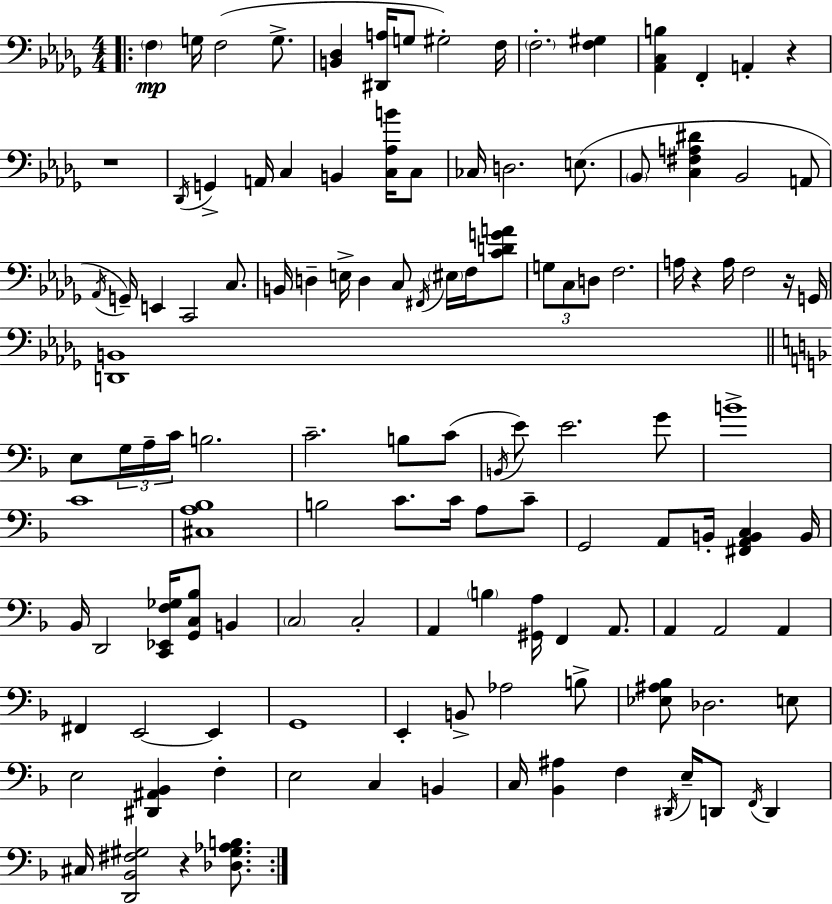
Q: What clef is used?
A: bass